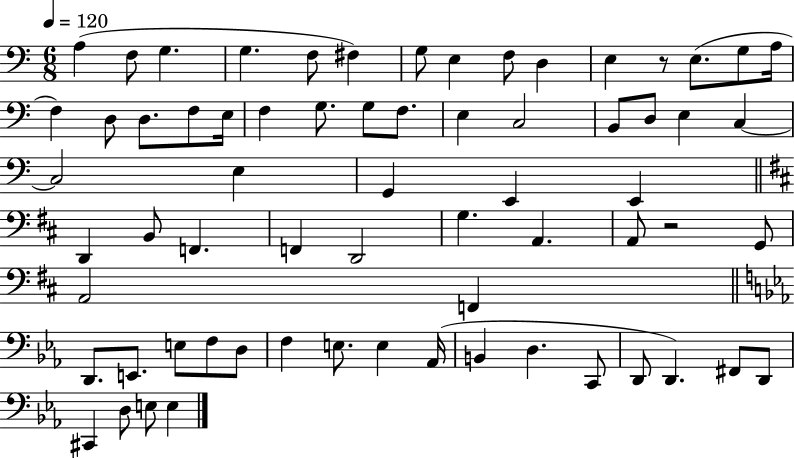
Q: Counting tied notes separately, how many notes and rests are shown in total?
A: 67